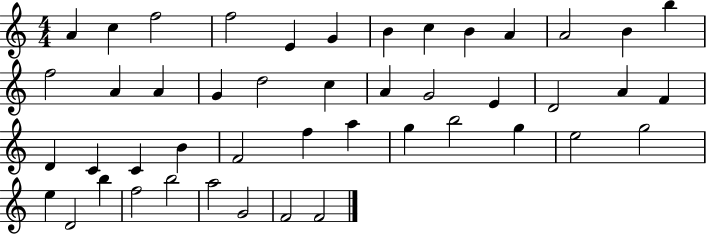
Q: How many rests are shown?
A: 0